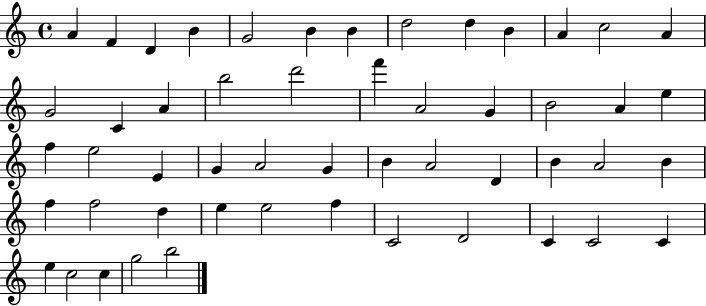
X:1
T:
M:C
L:1/8
K:C
A2 F2 D2 B2 | G4 B2 B2 | d4 d2 B2 | A2 c4 A2 |
G4 C2 A2 | b4 d'4 | f'2 A4 G2 | B4 A2 e2 |
f2 e4 E2 | G2 A4 G2 | B2 A4 D2 | B2 A4 B2 |
f2 f4 d2 | e2 e4 f2 | C4 D4 | C2 C4 C2 |
e2 c4 c2 | g4 b4 |]